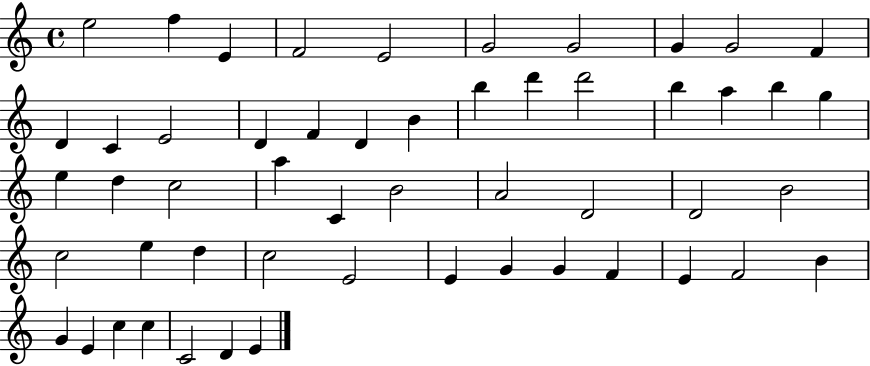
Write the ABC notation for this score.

X:1
T:
M:C
L:1/8
K:C
e4 f2 E2 | F4 E4 | G4 G4 | G2 G4 F2 |
D2 C2 E4 | D2 F2 D2 B2 | b2 d'2 d'4 | b2 a2 b2 g2 |
e2 d2 c4 | a2 C2 B4 | A4 D4 | D4 B4 |
c4 e2 d2 | c4 E4 | E2 G2 G2 F2 | E2 F4 B2 |
G2 E2 c2 c2 | C4 D2 E2 |]